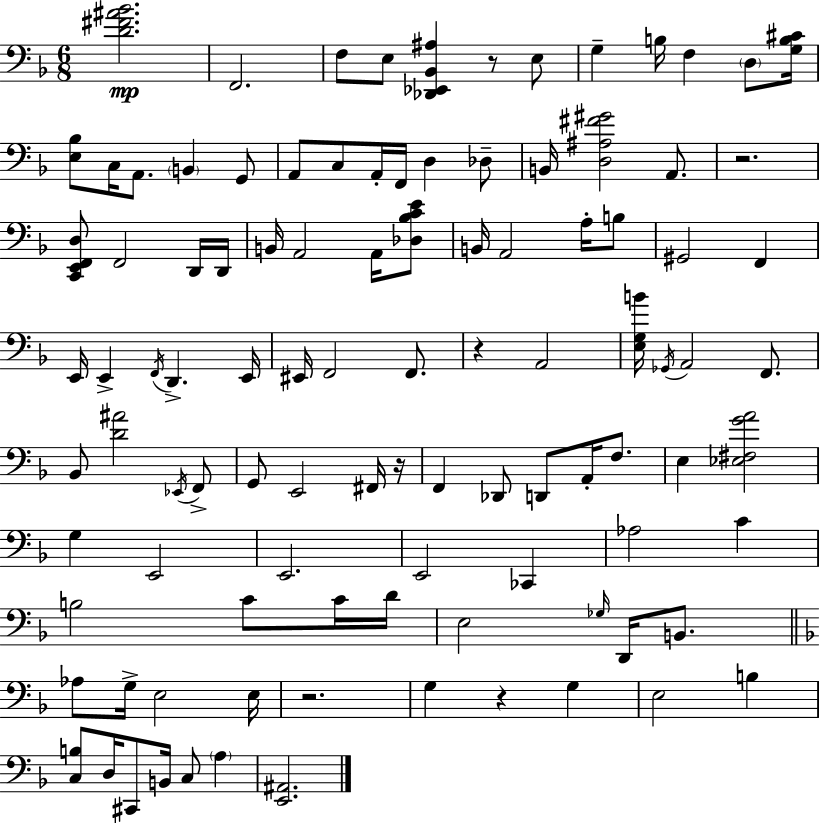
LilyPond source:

{
  \clef bass
  \numericTimeSignature
  \time 6/8
  \key d \minor
  <d' fis' ais' bes'>2.\mp | f,2. | f8 e8 <des, ees, bes, ais>4 r8 e8 | g4-- b16 f4 \parenthesize d8 <g b cis'>16 | \break <e bes>8 c16 a,8. \parenthesize b,4 g,8 | a,8 c8 a,16-. f,16 d4 des8-- | b,16 <d ais fis' gis'>2 a,8. | r2. | \break <c, e, f, d>8 f,2 d,16 d,16 | b,16 a,2 a,16 <des bes c' e'>8 | b,16 a,2 a16-. b8 | gis,2 f,4 | \break e,16 e,4-> \acciaccatura { f,16 } d,4.-> e,16 | eis,16 f,2 f,8. | r4 a,2 | <e g b'>16 \acciaccatura { ges,16 } a,2 f,8. | \break bes,8 <d' ais'>2 \acciaccatura { ees,16 } f,8-> | g,8 e,2 fis,16 r16 | f,4 des,8 d,8 a,16-. f8. | e4 <ees fis g' a'>2 | \break g4 e,2 | e,2. | e,2 ces,4 | aes2 c'4 | \break b2 c'8 c'16 d'16 | e2 \grace { ges16 } d,16 b,8. | \bar "||" \break \key d \minor aes8 g16-> e2 e16 | r2. | g4 r4 g4 | e2 b4 | \break <c b>8 d16 cis,8 b,16 c8 \parenthesize a4 | <e, ais,>2. | \bar "|."
}